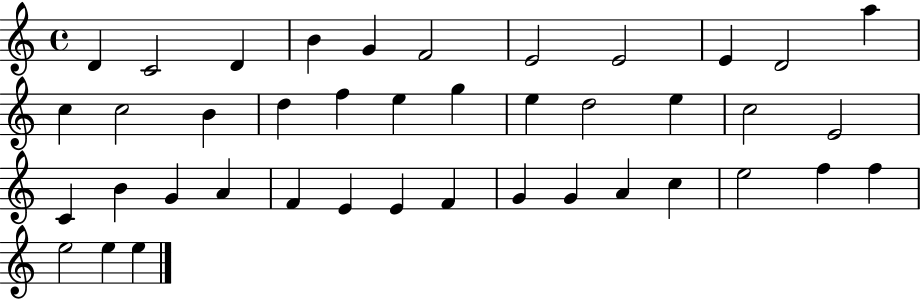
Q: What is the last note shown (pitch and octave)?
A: E5